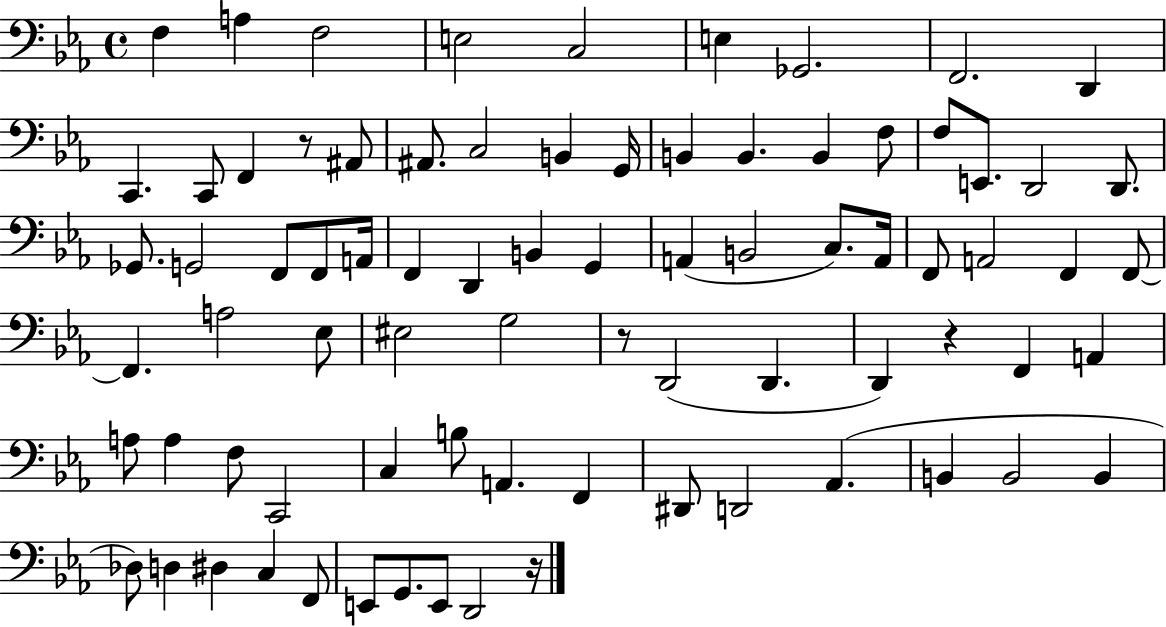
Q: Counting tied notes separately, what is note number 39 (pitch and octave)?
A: F2